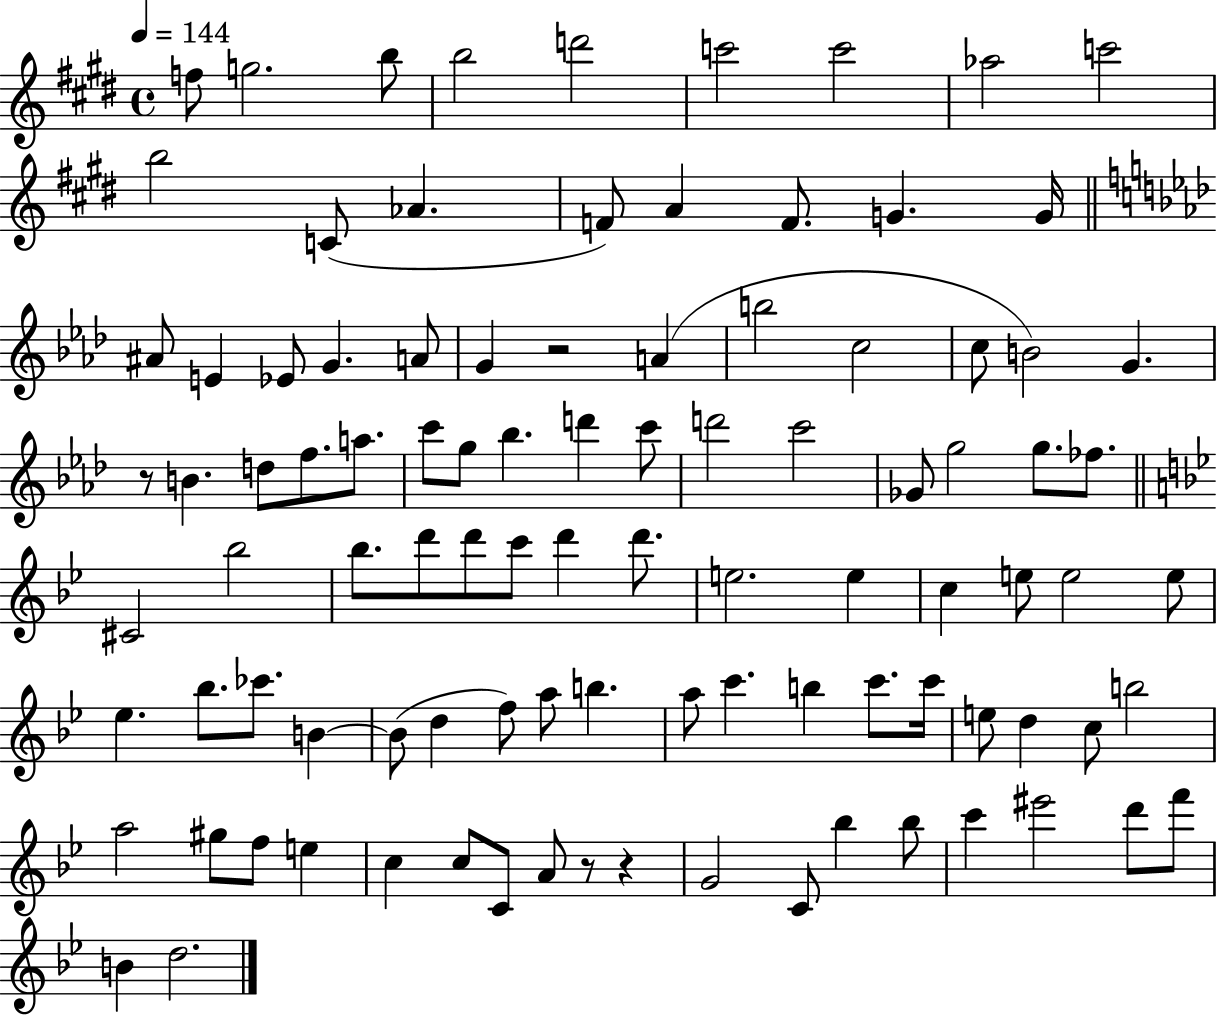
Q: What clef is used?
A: treble